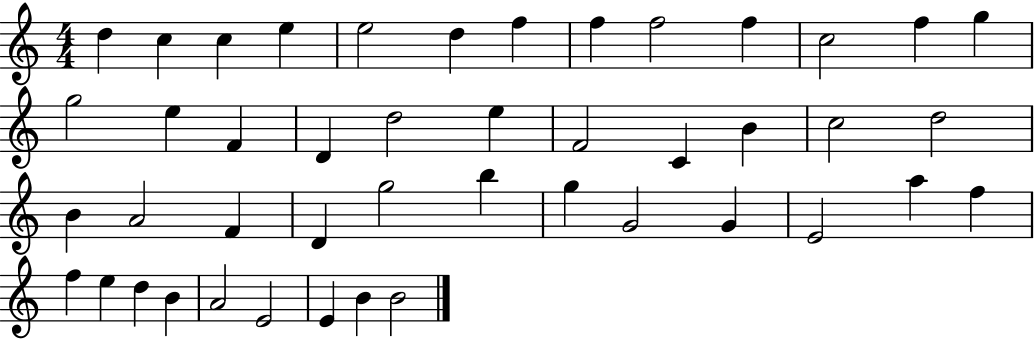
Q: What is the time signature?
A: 4/4